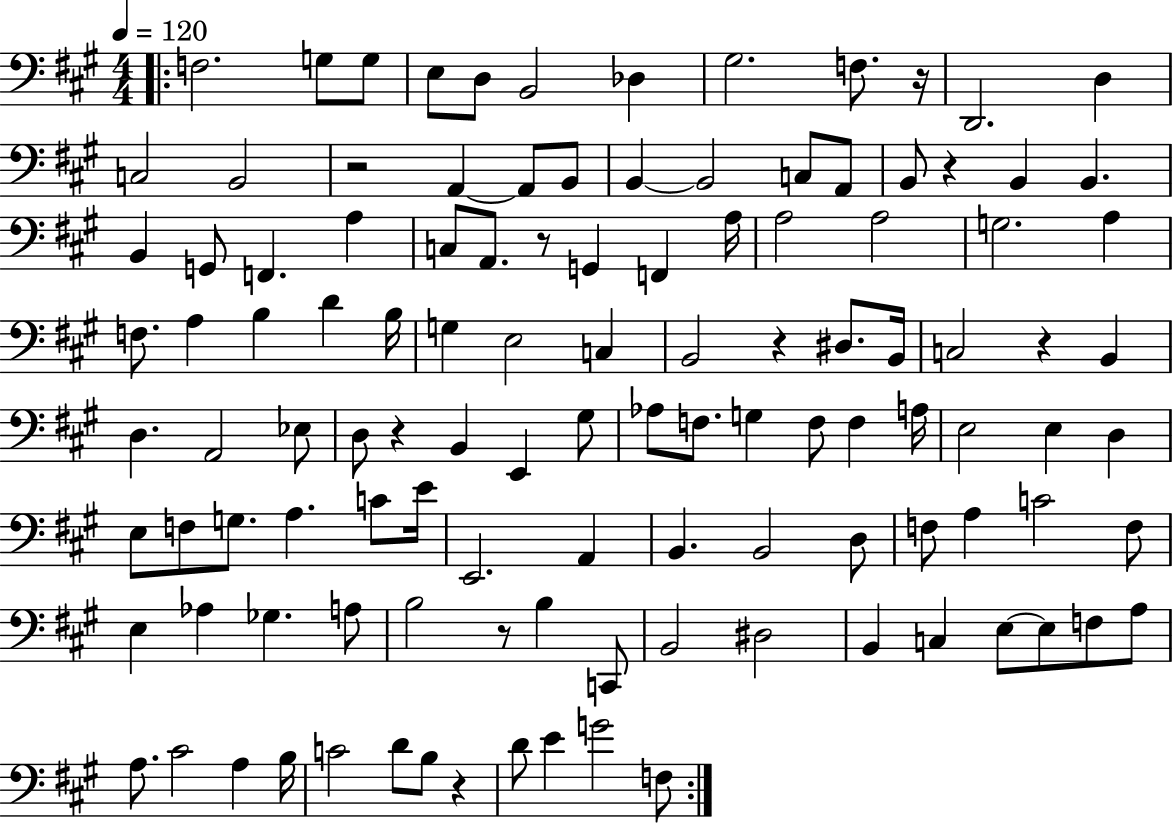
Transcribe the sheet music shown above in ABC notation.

X:1
T:
M:4/4
L:1/8
Q:1/4=120
K:A clef=bass
|: =F,6 =G, =G, | E, D, B,,4 _D,2 | G,6 =F,3/2 z/2 | D,,6 D,2 |
=C,4 B,,4 | z4 A,,2- A,, B,, | B,,2- B,,4 =C, A,, | B,, z2 B,,2 B,,3 |
B,,2 =G,, =F,,3 A,2 | =C, A,,3/2 z =G,,2 =F,,2 A,/2 | A,4 A,4 | =G,6 A,2 |
=F,3/2 A,2 B,2 D2 B,/2 | =G,2 E,4 =C,2 | B,,4 z2 ^D,3/2 B,,/2 | =C,4 z2 B,,2 |
D,3 A,,4 _E, | D, z2 B,,2 E,,2 G, | _A, =F,3/2 =G,2 =F, =F,2 =A,/2 | E,4 E,2 D,2 |
E, =F, =G,3/2 A,3 =C E/2 | E,,6 A,,2 | B,,3 B,,4 D, | =F, A,2 =C4 =F, |
E,2 _A,2 _G,3 =A, | B,4 z B,2 =C,, | B,,4 ^D,4 | B,,2 =C,2 E,- E, =F, A, |
A,3/2 C4 A,2 B,/2 | =C4 D B, z2 | D E2 =G4 =F, :|